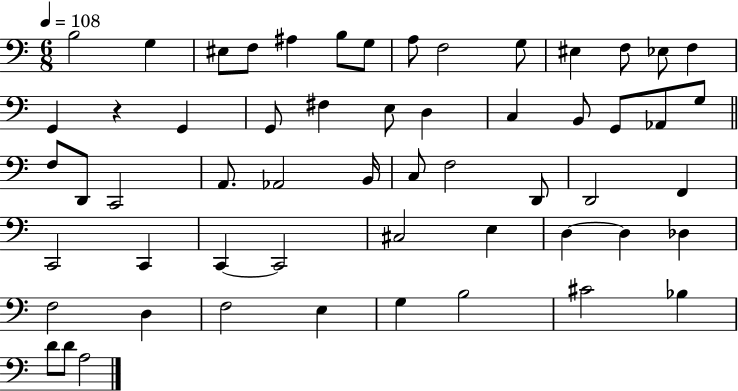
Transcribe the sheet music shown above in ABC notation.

X:1
T:
M:6/8
L:1/8
Q:1/4=108
K:C clef=bass
B,4 G,2 | ^E, F, ^A,2 B, G, | A, F,4 G, | ^E,2 F, _E, F,2 |
G,,2 z2 G,,2 | G,, ^F,2 E, D,2 | C,2 B,, G,, _A,, G, ||
K:C clef=bass
F, D,, C,,4 | A,,3/2 _A,,4 B,,/2 | C, F,4 D,, | D,,4 F,,2 |
C,,4 C,,2 | C,,2- C,,4 | ^C,4 E,2 | D,2- D,2 _D,2 |
F,4 D,2 | F,4 E,2 | G,2 B,4 | ^C4 _B,2 |
D D A,4 |]